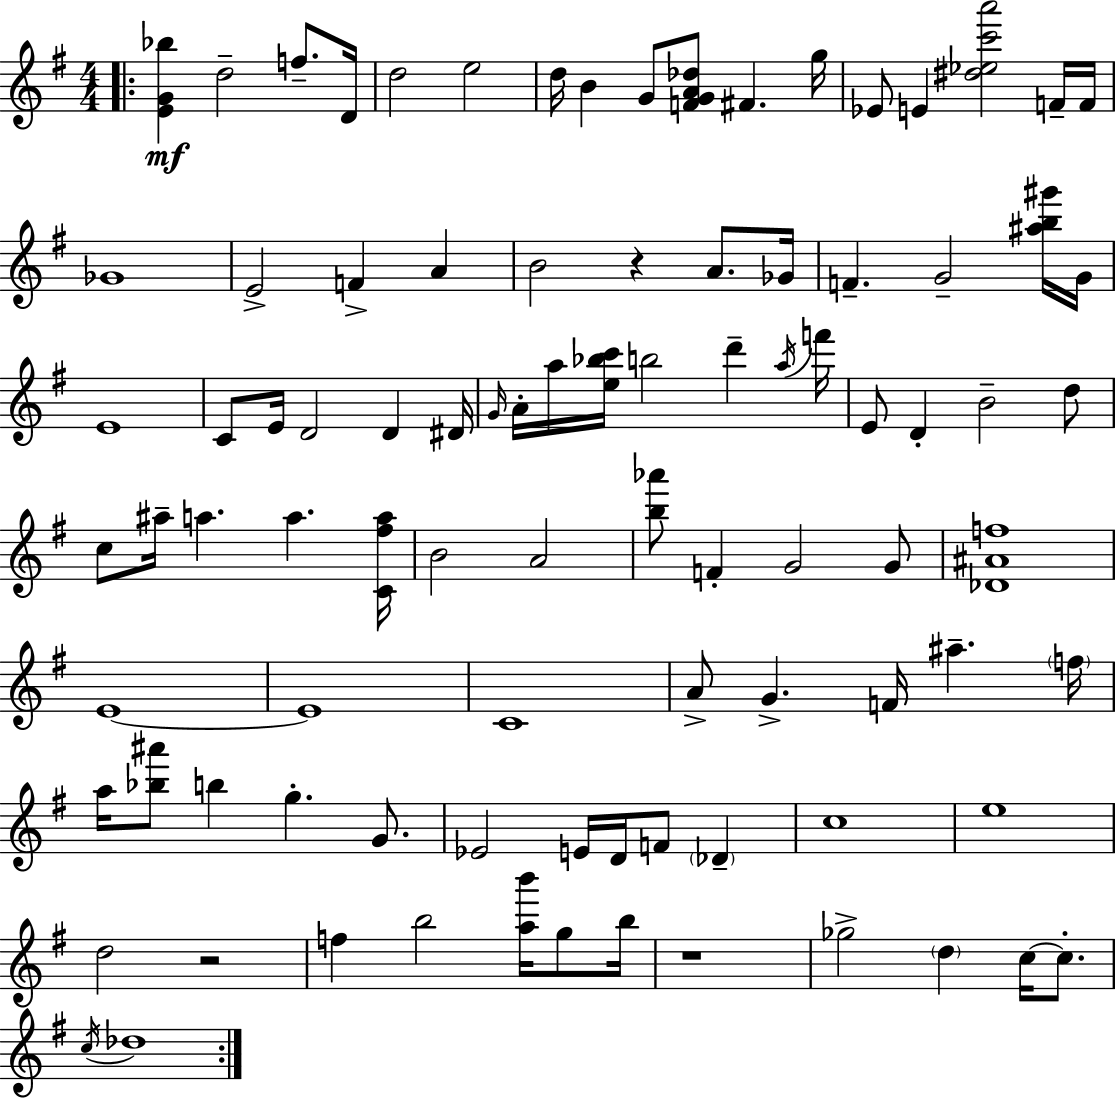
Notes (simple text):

[E4,G4,Bb5]/q D5/h F5/e. D4/s D5/h E5/h D5/s B4/q G4/e [F4,G4,A4,Db5]/e F#4/q. G5/s Eb4/e E4/q [D#5,Eb5,C6,A6]/h F4/s F4/s Gb4/w E4/h F4/q A4/q B4/h R/q A4/e. Gb4/s F4/q. G4/h [A#5,B5,G#6]/s G4/s E4/w C4/e E4/s D4/h D4/q D#4/s {G4/s} A4/s A5/s [E5,Bb5,C6]/s B5/h D6/q {A5/s} F6/s E4/e D4/q B4/h D5/e C5/e A#5/s A5/q. A5/q. [C4,F#5,A5]/s B4/h A4/h [B5,Ab6]/e F4/q G4/h G4/e [Db4,A#4,F5]/w E4/w E4/w C4/w A4/e G4/q. F4/s A#5/q. F5/s A5/s [Bb5,A#6]/e B5/q G5/q. G4/e. Eb4/h E4/s D4/s F4/e Db4/q C5/w E5/w D5/h R/h F5/q B5/h [A5,B6]/s G5/e B5/s R/w Gb5/h D5/q C5/s C5/e. {C5/s} Db5/w